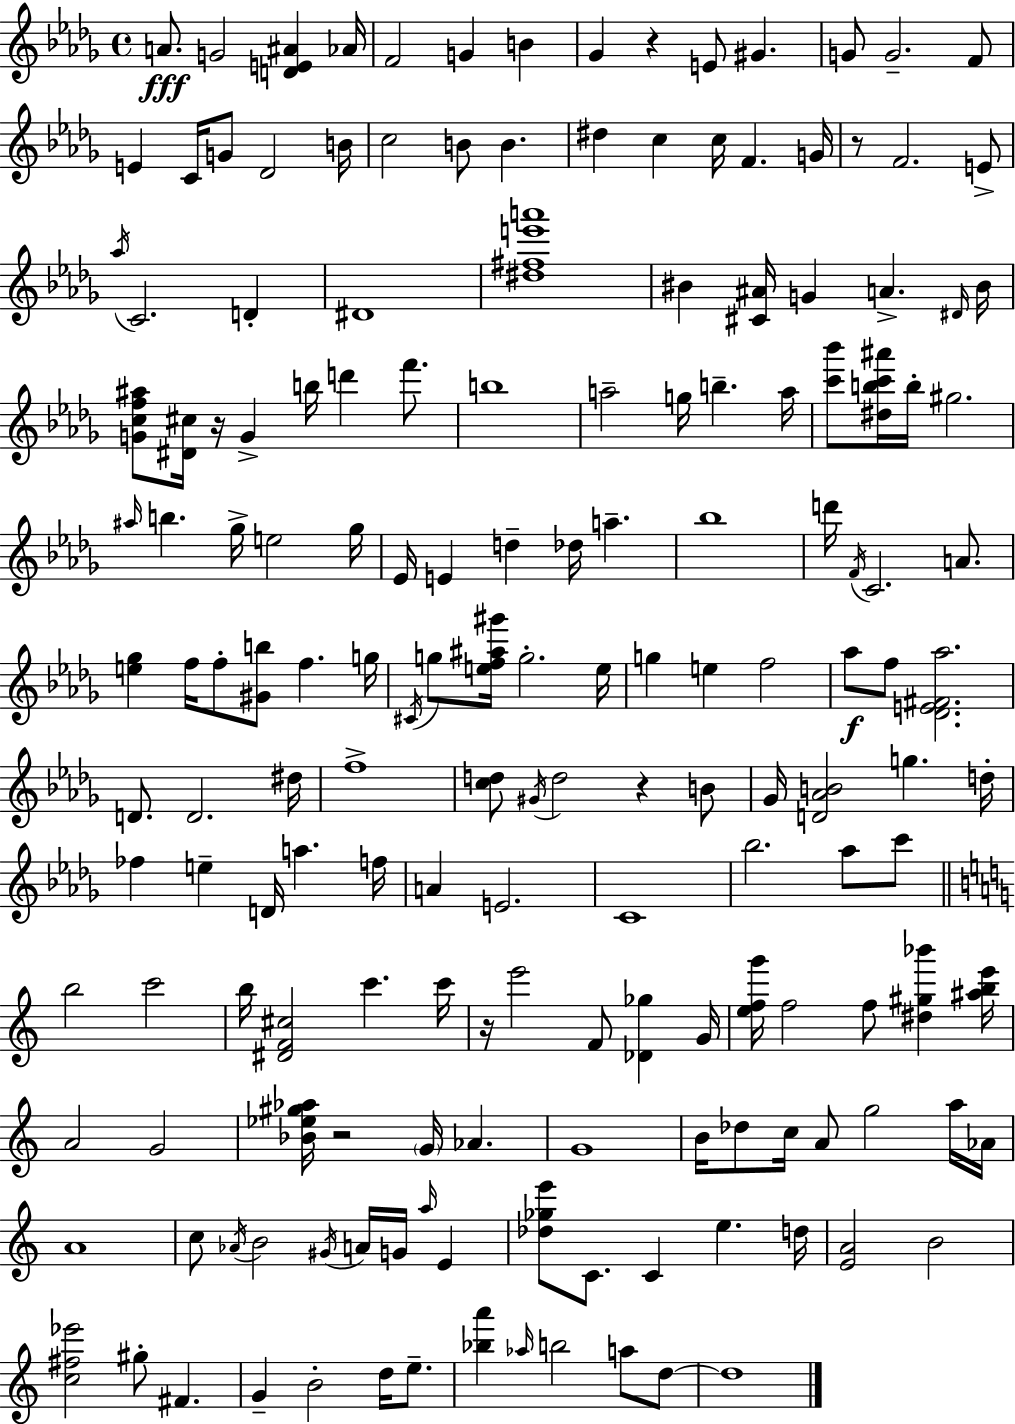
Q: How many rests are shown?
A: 6